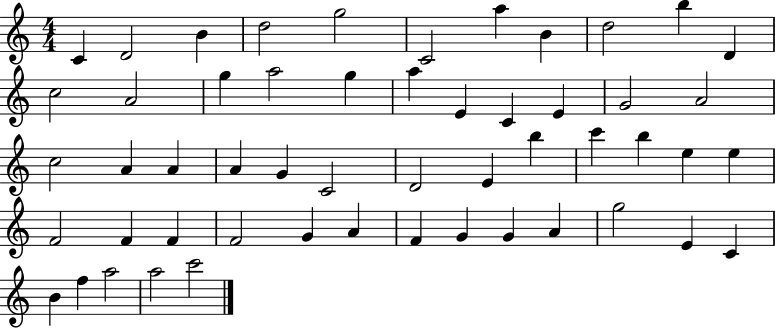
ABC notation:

X:1
T:
M:4/4
L:1/8
K:C
C2 D4 B2 | d4 g4 | C4 a2 B2 | d4 b2 D2 |
c4 A4 | g2 a4 g2 | a2 E2 C2 E2 | G4 A4 |
c4 A2 A2 | A2 G2 C4 | D4 E2 b2 | c'2 b2 e2 e2 |
F4 F2 F2 | F4 G2 A2 | F2 G2 G2 A2 | g4 E2 C2 |
B2 f2 a4 | a4 c'4 |]